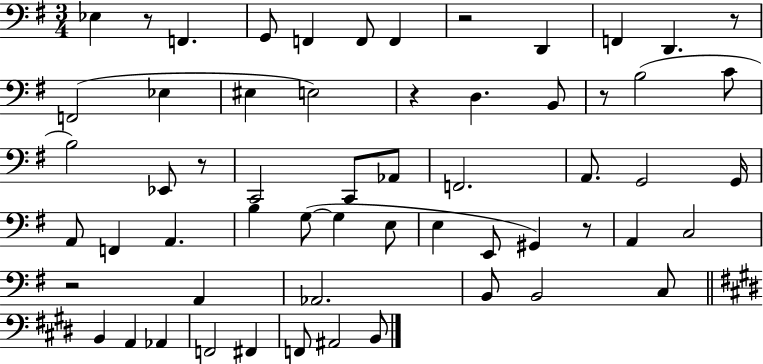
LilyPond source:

{
  \clef bass
  \numericTimeSignature
  \time 3/4
  \key g \major
  ees4 r8 f,4. | g,8 f,4 f,8 f,4 | r2 d,4 | f,4 d,4. r8 | \break f,2( ees4 | eis4 e2) | r4 d4. b,8 | r8 b2( c'8 | \break b2) ees,8 r8 | c,2 c,8 aes,8 | f,2. | a,8. g,2 g,16 | \break a,8 f,4 a,4. | b4 g8~( g4 e8 | e4 e,8 gis,4) r8 | a,4 c2 | \break r2 a,4 | aes,2. | b,8 b,2 c8 | \bar "||" \break \key e \major b,4 a,4 aes,4 | f,2 fis,4 | f,8 ais,2 b,8 | \bar "|."
}